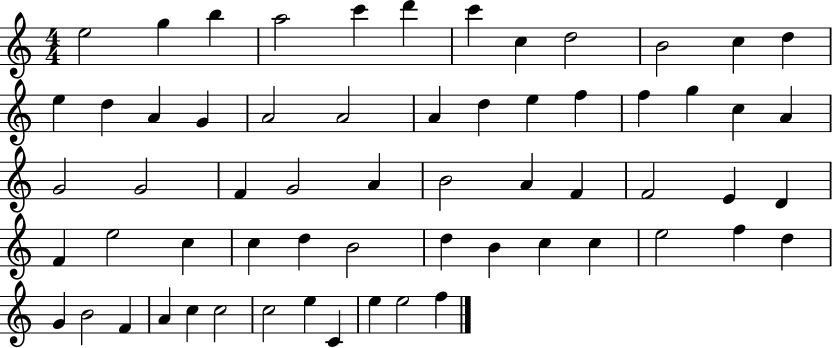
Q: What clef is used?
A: treble